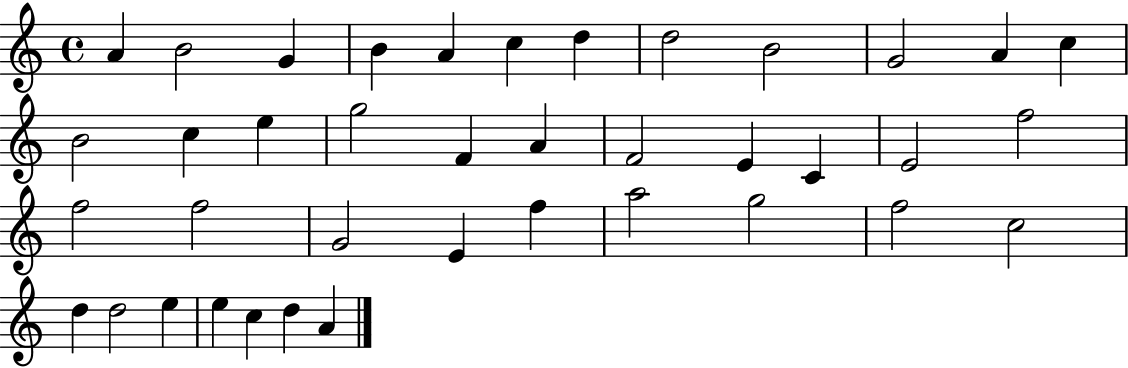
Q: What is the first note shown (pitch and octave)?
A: A4